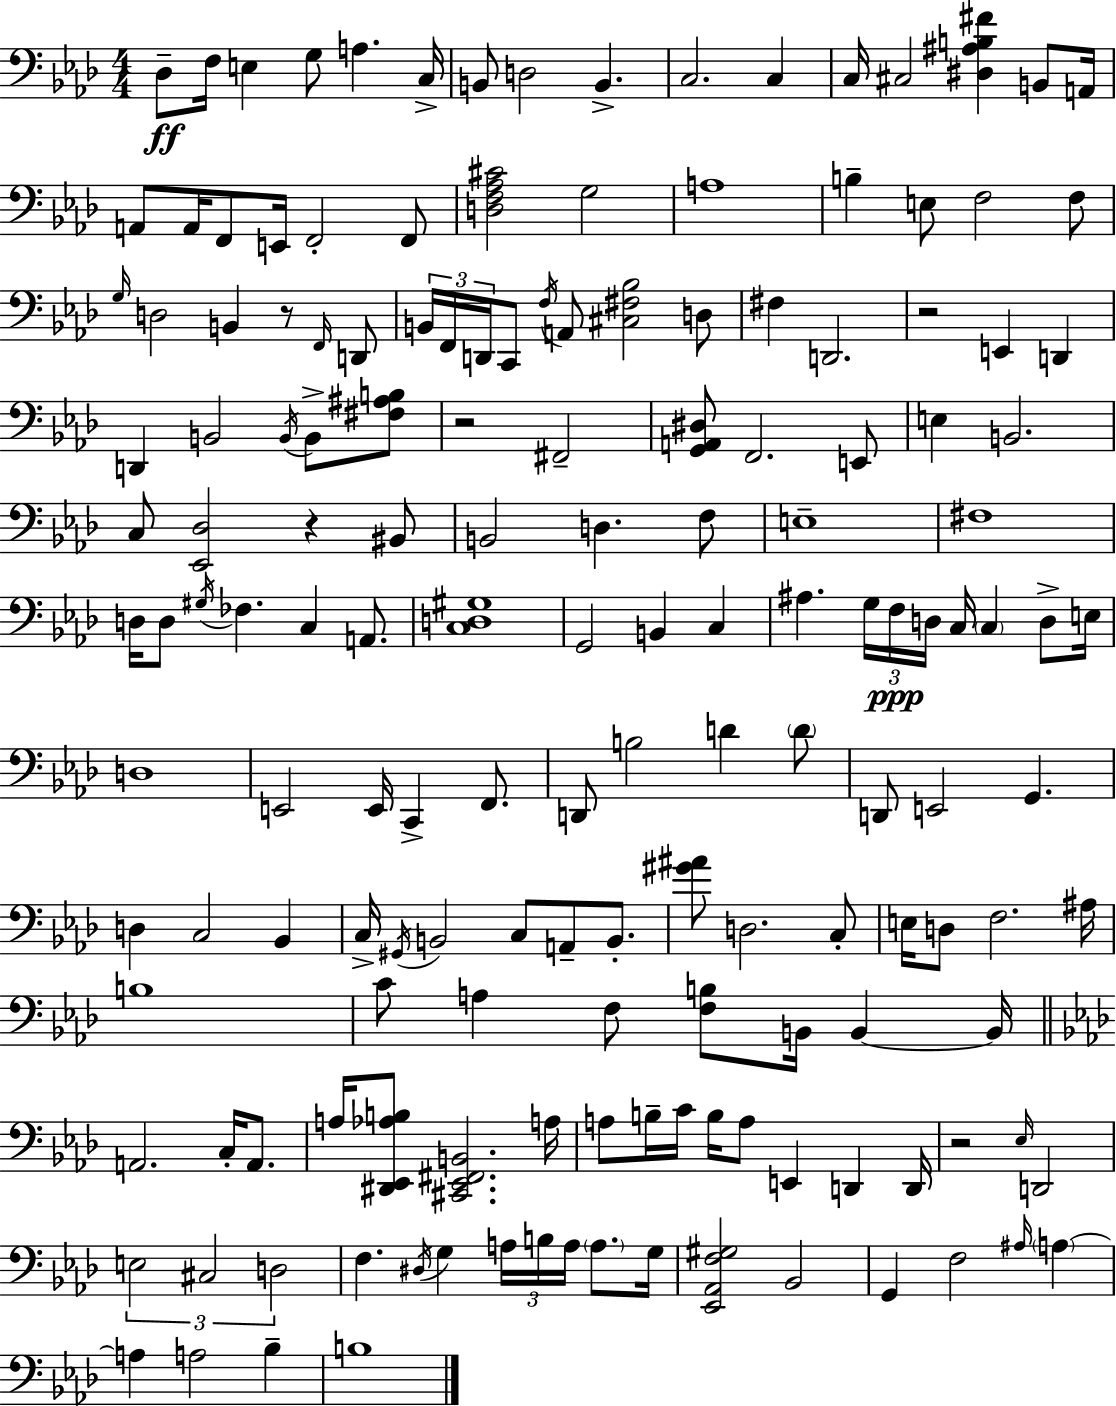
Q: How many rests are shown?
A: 5